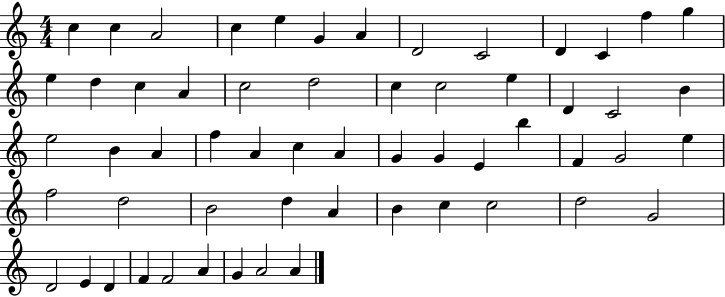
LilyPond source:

{
  \clef treble
  \numericTimeSignature
  \time 4/4
  \key c \major
  c''4 c''4 a'2 | c''4 e''4 g'4 a'4 | d'2 c'2 | d'4 c'4 f''4 g''4 | \break e''4 d''4 c''4 a'4 | c''2 d''2 | c''4 c''2 e''4 | d'4 c'2 b'4 | \break e''2 b'4 a'4 | f''4 a'4 c''4 a'4 | g'4 g'4 e'4 b''4 | f'4 g'2 e''4 | \break f''2 d''2 | b'2 d''4 a'4 | b'4 c''4 c''2 | d''2 g'2 | \break d'2 e'4 d'4 | f'4 f'2 a'4 | g'4 a'2 a'4 | \bar "|."
}